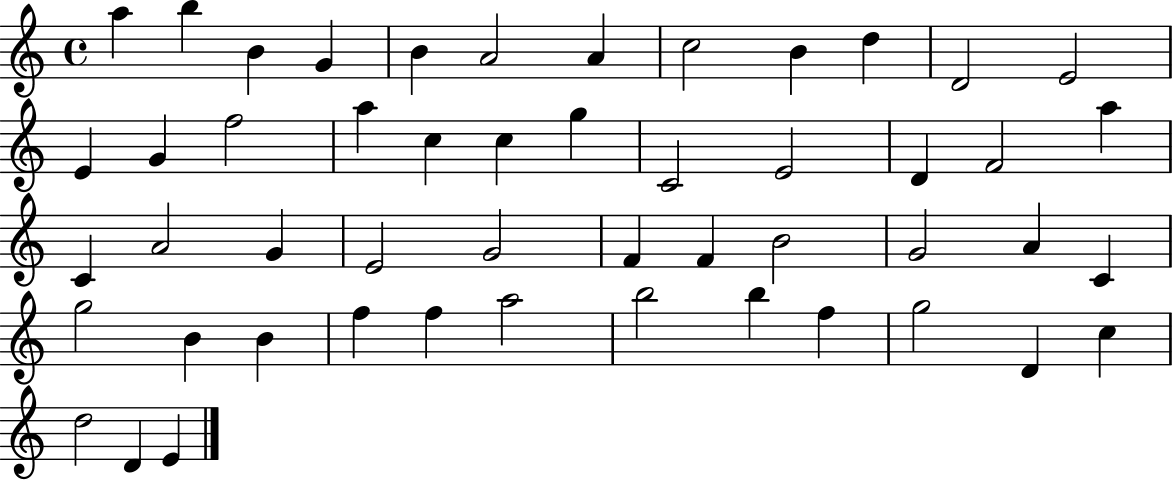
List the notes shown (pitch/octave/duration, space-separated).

A5/q B5/q B4/q G4/q B4/q A4/h A4/q C5/h B4/q D5/q D4/h E4/h E4/q G4/q F5/h A5/q C5/q C5/q G5/q C4/h E4/h D4/q F4/h A5/q C4/q A4/h G4/q E4/h G4/h F4/q F4/q B4/h G4/h A4/q C4/q G5/h B4/q B4/q F5/q F5/q A5/h B5/h B5/q F5/q G5/h D4/q C5/q D5/h D4/q E4/q